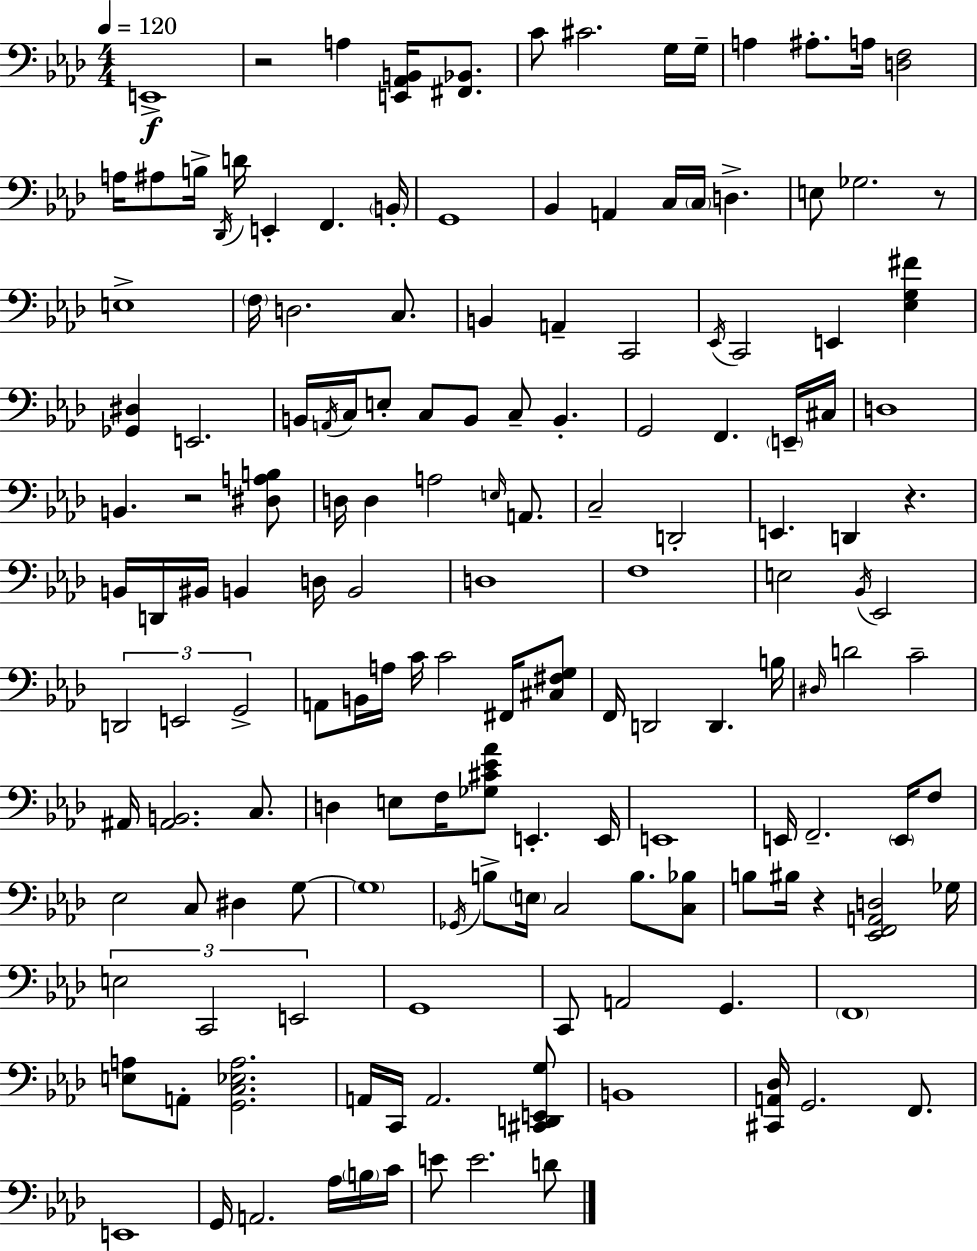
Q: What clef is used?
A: bass